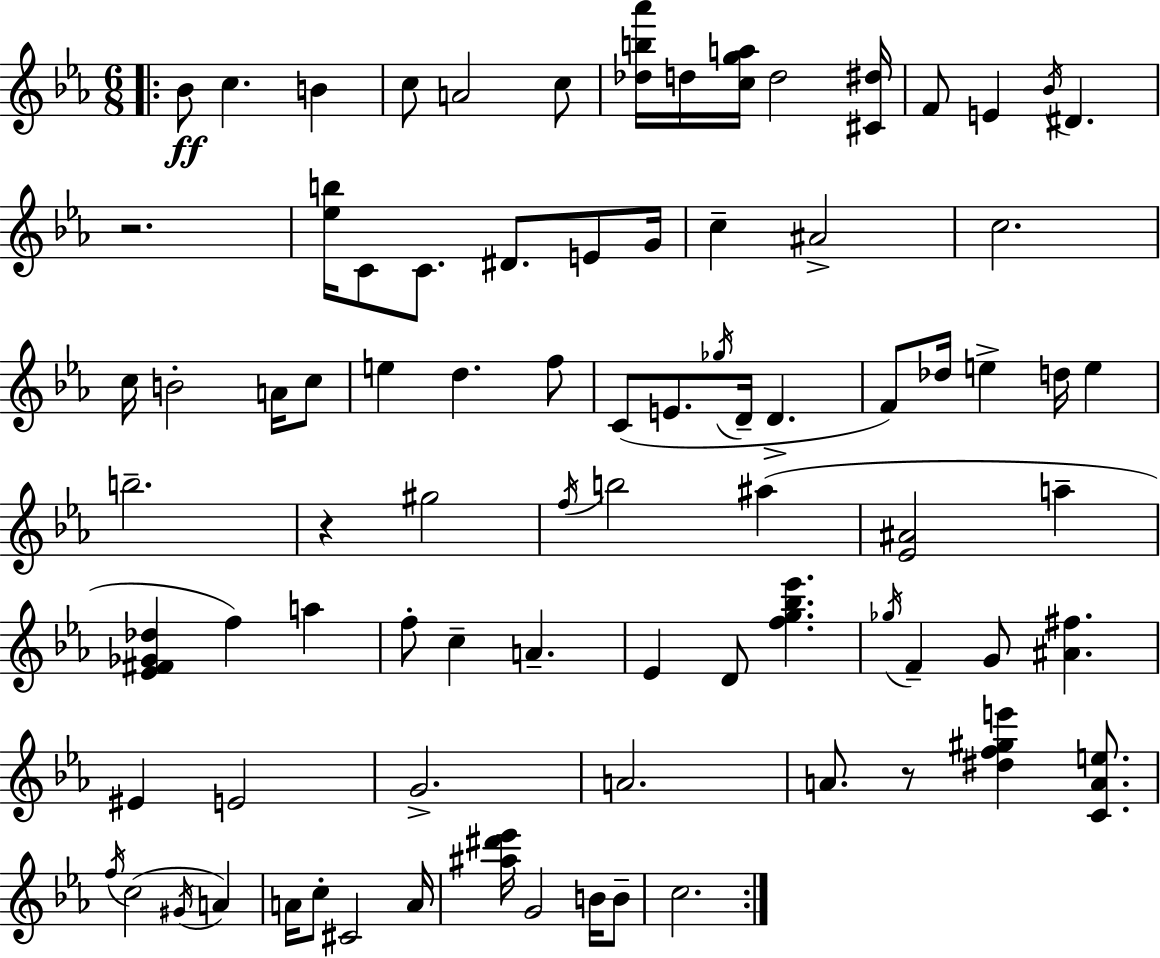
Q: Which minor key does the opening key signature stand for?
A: C minor